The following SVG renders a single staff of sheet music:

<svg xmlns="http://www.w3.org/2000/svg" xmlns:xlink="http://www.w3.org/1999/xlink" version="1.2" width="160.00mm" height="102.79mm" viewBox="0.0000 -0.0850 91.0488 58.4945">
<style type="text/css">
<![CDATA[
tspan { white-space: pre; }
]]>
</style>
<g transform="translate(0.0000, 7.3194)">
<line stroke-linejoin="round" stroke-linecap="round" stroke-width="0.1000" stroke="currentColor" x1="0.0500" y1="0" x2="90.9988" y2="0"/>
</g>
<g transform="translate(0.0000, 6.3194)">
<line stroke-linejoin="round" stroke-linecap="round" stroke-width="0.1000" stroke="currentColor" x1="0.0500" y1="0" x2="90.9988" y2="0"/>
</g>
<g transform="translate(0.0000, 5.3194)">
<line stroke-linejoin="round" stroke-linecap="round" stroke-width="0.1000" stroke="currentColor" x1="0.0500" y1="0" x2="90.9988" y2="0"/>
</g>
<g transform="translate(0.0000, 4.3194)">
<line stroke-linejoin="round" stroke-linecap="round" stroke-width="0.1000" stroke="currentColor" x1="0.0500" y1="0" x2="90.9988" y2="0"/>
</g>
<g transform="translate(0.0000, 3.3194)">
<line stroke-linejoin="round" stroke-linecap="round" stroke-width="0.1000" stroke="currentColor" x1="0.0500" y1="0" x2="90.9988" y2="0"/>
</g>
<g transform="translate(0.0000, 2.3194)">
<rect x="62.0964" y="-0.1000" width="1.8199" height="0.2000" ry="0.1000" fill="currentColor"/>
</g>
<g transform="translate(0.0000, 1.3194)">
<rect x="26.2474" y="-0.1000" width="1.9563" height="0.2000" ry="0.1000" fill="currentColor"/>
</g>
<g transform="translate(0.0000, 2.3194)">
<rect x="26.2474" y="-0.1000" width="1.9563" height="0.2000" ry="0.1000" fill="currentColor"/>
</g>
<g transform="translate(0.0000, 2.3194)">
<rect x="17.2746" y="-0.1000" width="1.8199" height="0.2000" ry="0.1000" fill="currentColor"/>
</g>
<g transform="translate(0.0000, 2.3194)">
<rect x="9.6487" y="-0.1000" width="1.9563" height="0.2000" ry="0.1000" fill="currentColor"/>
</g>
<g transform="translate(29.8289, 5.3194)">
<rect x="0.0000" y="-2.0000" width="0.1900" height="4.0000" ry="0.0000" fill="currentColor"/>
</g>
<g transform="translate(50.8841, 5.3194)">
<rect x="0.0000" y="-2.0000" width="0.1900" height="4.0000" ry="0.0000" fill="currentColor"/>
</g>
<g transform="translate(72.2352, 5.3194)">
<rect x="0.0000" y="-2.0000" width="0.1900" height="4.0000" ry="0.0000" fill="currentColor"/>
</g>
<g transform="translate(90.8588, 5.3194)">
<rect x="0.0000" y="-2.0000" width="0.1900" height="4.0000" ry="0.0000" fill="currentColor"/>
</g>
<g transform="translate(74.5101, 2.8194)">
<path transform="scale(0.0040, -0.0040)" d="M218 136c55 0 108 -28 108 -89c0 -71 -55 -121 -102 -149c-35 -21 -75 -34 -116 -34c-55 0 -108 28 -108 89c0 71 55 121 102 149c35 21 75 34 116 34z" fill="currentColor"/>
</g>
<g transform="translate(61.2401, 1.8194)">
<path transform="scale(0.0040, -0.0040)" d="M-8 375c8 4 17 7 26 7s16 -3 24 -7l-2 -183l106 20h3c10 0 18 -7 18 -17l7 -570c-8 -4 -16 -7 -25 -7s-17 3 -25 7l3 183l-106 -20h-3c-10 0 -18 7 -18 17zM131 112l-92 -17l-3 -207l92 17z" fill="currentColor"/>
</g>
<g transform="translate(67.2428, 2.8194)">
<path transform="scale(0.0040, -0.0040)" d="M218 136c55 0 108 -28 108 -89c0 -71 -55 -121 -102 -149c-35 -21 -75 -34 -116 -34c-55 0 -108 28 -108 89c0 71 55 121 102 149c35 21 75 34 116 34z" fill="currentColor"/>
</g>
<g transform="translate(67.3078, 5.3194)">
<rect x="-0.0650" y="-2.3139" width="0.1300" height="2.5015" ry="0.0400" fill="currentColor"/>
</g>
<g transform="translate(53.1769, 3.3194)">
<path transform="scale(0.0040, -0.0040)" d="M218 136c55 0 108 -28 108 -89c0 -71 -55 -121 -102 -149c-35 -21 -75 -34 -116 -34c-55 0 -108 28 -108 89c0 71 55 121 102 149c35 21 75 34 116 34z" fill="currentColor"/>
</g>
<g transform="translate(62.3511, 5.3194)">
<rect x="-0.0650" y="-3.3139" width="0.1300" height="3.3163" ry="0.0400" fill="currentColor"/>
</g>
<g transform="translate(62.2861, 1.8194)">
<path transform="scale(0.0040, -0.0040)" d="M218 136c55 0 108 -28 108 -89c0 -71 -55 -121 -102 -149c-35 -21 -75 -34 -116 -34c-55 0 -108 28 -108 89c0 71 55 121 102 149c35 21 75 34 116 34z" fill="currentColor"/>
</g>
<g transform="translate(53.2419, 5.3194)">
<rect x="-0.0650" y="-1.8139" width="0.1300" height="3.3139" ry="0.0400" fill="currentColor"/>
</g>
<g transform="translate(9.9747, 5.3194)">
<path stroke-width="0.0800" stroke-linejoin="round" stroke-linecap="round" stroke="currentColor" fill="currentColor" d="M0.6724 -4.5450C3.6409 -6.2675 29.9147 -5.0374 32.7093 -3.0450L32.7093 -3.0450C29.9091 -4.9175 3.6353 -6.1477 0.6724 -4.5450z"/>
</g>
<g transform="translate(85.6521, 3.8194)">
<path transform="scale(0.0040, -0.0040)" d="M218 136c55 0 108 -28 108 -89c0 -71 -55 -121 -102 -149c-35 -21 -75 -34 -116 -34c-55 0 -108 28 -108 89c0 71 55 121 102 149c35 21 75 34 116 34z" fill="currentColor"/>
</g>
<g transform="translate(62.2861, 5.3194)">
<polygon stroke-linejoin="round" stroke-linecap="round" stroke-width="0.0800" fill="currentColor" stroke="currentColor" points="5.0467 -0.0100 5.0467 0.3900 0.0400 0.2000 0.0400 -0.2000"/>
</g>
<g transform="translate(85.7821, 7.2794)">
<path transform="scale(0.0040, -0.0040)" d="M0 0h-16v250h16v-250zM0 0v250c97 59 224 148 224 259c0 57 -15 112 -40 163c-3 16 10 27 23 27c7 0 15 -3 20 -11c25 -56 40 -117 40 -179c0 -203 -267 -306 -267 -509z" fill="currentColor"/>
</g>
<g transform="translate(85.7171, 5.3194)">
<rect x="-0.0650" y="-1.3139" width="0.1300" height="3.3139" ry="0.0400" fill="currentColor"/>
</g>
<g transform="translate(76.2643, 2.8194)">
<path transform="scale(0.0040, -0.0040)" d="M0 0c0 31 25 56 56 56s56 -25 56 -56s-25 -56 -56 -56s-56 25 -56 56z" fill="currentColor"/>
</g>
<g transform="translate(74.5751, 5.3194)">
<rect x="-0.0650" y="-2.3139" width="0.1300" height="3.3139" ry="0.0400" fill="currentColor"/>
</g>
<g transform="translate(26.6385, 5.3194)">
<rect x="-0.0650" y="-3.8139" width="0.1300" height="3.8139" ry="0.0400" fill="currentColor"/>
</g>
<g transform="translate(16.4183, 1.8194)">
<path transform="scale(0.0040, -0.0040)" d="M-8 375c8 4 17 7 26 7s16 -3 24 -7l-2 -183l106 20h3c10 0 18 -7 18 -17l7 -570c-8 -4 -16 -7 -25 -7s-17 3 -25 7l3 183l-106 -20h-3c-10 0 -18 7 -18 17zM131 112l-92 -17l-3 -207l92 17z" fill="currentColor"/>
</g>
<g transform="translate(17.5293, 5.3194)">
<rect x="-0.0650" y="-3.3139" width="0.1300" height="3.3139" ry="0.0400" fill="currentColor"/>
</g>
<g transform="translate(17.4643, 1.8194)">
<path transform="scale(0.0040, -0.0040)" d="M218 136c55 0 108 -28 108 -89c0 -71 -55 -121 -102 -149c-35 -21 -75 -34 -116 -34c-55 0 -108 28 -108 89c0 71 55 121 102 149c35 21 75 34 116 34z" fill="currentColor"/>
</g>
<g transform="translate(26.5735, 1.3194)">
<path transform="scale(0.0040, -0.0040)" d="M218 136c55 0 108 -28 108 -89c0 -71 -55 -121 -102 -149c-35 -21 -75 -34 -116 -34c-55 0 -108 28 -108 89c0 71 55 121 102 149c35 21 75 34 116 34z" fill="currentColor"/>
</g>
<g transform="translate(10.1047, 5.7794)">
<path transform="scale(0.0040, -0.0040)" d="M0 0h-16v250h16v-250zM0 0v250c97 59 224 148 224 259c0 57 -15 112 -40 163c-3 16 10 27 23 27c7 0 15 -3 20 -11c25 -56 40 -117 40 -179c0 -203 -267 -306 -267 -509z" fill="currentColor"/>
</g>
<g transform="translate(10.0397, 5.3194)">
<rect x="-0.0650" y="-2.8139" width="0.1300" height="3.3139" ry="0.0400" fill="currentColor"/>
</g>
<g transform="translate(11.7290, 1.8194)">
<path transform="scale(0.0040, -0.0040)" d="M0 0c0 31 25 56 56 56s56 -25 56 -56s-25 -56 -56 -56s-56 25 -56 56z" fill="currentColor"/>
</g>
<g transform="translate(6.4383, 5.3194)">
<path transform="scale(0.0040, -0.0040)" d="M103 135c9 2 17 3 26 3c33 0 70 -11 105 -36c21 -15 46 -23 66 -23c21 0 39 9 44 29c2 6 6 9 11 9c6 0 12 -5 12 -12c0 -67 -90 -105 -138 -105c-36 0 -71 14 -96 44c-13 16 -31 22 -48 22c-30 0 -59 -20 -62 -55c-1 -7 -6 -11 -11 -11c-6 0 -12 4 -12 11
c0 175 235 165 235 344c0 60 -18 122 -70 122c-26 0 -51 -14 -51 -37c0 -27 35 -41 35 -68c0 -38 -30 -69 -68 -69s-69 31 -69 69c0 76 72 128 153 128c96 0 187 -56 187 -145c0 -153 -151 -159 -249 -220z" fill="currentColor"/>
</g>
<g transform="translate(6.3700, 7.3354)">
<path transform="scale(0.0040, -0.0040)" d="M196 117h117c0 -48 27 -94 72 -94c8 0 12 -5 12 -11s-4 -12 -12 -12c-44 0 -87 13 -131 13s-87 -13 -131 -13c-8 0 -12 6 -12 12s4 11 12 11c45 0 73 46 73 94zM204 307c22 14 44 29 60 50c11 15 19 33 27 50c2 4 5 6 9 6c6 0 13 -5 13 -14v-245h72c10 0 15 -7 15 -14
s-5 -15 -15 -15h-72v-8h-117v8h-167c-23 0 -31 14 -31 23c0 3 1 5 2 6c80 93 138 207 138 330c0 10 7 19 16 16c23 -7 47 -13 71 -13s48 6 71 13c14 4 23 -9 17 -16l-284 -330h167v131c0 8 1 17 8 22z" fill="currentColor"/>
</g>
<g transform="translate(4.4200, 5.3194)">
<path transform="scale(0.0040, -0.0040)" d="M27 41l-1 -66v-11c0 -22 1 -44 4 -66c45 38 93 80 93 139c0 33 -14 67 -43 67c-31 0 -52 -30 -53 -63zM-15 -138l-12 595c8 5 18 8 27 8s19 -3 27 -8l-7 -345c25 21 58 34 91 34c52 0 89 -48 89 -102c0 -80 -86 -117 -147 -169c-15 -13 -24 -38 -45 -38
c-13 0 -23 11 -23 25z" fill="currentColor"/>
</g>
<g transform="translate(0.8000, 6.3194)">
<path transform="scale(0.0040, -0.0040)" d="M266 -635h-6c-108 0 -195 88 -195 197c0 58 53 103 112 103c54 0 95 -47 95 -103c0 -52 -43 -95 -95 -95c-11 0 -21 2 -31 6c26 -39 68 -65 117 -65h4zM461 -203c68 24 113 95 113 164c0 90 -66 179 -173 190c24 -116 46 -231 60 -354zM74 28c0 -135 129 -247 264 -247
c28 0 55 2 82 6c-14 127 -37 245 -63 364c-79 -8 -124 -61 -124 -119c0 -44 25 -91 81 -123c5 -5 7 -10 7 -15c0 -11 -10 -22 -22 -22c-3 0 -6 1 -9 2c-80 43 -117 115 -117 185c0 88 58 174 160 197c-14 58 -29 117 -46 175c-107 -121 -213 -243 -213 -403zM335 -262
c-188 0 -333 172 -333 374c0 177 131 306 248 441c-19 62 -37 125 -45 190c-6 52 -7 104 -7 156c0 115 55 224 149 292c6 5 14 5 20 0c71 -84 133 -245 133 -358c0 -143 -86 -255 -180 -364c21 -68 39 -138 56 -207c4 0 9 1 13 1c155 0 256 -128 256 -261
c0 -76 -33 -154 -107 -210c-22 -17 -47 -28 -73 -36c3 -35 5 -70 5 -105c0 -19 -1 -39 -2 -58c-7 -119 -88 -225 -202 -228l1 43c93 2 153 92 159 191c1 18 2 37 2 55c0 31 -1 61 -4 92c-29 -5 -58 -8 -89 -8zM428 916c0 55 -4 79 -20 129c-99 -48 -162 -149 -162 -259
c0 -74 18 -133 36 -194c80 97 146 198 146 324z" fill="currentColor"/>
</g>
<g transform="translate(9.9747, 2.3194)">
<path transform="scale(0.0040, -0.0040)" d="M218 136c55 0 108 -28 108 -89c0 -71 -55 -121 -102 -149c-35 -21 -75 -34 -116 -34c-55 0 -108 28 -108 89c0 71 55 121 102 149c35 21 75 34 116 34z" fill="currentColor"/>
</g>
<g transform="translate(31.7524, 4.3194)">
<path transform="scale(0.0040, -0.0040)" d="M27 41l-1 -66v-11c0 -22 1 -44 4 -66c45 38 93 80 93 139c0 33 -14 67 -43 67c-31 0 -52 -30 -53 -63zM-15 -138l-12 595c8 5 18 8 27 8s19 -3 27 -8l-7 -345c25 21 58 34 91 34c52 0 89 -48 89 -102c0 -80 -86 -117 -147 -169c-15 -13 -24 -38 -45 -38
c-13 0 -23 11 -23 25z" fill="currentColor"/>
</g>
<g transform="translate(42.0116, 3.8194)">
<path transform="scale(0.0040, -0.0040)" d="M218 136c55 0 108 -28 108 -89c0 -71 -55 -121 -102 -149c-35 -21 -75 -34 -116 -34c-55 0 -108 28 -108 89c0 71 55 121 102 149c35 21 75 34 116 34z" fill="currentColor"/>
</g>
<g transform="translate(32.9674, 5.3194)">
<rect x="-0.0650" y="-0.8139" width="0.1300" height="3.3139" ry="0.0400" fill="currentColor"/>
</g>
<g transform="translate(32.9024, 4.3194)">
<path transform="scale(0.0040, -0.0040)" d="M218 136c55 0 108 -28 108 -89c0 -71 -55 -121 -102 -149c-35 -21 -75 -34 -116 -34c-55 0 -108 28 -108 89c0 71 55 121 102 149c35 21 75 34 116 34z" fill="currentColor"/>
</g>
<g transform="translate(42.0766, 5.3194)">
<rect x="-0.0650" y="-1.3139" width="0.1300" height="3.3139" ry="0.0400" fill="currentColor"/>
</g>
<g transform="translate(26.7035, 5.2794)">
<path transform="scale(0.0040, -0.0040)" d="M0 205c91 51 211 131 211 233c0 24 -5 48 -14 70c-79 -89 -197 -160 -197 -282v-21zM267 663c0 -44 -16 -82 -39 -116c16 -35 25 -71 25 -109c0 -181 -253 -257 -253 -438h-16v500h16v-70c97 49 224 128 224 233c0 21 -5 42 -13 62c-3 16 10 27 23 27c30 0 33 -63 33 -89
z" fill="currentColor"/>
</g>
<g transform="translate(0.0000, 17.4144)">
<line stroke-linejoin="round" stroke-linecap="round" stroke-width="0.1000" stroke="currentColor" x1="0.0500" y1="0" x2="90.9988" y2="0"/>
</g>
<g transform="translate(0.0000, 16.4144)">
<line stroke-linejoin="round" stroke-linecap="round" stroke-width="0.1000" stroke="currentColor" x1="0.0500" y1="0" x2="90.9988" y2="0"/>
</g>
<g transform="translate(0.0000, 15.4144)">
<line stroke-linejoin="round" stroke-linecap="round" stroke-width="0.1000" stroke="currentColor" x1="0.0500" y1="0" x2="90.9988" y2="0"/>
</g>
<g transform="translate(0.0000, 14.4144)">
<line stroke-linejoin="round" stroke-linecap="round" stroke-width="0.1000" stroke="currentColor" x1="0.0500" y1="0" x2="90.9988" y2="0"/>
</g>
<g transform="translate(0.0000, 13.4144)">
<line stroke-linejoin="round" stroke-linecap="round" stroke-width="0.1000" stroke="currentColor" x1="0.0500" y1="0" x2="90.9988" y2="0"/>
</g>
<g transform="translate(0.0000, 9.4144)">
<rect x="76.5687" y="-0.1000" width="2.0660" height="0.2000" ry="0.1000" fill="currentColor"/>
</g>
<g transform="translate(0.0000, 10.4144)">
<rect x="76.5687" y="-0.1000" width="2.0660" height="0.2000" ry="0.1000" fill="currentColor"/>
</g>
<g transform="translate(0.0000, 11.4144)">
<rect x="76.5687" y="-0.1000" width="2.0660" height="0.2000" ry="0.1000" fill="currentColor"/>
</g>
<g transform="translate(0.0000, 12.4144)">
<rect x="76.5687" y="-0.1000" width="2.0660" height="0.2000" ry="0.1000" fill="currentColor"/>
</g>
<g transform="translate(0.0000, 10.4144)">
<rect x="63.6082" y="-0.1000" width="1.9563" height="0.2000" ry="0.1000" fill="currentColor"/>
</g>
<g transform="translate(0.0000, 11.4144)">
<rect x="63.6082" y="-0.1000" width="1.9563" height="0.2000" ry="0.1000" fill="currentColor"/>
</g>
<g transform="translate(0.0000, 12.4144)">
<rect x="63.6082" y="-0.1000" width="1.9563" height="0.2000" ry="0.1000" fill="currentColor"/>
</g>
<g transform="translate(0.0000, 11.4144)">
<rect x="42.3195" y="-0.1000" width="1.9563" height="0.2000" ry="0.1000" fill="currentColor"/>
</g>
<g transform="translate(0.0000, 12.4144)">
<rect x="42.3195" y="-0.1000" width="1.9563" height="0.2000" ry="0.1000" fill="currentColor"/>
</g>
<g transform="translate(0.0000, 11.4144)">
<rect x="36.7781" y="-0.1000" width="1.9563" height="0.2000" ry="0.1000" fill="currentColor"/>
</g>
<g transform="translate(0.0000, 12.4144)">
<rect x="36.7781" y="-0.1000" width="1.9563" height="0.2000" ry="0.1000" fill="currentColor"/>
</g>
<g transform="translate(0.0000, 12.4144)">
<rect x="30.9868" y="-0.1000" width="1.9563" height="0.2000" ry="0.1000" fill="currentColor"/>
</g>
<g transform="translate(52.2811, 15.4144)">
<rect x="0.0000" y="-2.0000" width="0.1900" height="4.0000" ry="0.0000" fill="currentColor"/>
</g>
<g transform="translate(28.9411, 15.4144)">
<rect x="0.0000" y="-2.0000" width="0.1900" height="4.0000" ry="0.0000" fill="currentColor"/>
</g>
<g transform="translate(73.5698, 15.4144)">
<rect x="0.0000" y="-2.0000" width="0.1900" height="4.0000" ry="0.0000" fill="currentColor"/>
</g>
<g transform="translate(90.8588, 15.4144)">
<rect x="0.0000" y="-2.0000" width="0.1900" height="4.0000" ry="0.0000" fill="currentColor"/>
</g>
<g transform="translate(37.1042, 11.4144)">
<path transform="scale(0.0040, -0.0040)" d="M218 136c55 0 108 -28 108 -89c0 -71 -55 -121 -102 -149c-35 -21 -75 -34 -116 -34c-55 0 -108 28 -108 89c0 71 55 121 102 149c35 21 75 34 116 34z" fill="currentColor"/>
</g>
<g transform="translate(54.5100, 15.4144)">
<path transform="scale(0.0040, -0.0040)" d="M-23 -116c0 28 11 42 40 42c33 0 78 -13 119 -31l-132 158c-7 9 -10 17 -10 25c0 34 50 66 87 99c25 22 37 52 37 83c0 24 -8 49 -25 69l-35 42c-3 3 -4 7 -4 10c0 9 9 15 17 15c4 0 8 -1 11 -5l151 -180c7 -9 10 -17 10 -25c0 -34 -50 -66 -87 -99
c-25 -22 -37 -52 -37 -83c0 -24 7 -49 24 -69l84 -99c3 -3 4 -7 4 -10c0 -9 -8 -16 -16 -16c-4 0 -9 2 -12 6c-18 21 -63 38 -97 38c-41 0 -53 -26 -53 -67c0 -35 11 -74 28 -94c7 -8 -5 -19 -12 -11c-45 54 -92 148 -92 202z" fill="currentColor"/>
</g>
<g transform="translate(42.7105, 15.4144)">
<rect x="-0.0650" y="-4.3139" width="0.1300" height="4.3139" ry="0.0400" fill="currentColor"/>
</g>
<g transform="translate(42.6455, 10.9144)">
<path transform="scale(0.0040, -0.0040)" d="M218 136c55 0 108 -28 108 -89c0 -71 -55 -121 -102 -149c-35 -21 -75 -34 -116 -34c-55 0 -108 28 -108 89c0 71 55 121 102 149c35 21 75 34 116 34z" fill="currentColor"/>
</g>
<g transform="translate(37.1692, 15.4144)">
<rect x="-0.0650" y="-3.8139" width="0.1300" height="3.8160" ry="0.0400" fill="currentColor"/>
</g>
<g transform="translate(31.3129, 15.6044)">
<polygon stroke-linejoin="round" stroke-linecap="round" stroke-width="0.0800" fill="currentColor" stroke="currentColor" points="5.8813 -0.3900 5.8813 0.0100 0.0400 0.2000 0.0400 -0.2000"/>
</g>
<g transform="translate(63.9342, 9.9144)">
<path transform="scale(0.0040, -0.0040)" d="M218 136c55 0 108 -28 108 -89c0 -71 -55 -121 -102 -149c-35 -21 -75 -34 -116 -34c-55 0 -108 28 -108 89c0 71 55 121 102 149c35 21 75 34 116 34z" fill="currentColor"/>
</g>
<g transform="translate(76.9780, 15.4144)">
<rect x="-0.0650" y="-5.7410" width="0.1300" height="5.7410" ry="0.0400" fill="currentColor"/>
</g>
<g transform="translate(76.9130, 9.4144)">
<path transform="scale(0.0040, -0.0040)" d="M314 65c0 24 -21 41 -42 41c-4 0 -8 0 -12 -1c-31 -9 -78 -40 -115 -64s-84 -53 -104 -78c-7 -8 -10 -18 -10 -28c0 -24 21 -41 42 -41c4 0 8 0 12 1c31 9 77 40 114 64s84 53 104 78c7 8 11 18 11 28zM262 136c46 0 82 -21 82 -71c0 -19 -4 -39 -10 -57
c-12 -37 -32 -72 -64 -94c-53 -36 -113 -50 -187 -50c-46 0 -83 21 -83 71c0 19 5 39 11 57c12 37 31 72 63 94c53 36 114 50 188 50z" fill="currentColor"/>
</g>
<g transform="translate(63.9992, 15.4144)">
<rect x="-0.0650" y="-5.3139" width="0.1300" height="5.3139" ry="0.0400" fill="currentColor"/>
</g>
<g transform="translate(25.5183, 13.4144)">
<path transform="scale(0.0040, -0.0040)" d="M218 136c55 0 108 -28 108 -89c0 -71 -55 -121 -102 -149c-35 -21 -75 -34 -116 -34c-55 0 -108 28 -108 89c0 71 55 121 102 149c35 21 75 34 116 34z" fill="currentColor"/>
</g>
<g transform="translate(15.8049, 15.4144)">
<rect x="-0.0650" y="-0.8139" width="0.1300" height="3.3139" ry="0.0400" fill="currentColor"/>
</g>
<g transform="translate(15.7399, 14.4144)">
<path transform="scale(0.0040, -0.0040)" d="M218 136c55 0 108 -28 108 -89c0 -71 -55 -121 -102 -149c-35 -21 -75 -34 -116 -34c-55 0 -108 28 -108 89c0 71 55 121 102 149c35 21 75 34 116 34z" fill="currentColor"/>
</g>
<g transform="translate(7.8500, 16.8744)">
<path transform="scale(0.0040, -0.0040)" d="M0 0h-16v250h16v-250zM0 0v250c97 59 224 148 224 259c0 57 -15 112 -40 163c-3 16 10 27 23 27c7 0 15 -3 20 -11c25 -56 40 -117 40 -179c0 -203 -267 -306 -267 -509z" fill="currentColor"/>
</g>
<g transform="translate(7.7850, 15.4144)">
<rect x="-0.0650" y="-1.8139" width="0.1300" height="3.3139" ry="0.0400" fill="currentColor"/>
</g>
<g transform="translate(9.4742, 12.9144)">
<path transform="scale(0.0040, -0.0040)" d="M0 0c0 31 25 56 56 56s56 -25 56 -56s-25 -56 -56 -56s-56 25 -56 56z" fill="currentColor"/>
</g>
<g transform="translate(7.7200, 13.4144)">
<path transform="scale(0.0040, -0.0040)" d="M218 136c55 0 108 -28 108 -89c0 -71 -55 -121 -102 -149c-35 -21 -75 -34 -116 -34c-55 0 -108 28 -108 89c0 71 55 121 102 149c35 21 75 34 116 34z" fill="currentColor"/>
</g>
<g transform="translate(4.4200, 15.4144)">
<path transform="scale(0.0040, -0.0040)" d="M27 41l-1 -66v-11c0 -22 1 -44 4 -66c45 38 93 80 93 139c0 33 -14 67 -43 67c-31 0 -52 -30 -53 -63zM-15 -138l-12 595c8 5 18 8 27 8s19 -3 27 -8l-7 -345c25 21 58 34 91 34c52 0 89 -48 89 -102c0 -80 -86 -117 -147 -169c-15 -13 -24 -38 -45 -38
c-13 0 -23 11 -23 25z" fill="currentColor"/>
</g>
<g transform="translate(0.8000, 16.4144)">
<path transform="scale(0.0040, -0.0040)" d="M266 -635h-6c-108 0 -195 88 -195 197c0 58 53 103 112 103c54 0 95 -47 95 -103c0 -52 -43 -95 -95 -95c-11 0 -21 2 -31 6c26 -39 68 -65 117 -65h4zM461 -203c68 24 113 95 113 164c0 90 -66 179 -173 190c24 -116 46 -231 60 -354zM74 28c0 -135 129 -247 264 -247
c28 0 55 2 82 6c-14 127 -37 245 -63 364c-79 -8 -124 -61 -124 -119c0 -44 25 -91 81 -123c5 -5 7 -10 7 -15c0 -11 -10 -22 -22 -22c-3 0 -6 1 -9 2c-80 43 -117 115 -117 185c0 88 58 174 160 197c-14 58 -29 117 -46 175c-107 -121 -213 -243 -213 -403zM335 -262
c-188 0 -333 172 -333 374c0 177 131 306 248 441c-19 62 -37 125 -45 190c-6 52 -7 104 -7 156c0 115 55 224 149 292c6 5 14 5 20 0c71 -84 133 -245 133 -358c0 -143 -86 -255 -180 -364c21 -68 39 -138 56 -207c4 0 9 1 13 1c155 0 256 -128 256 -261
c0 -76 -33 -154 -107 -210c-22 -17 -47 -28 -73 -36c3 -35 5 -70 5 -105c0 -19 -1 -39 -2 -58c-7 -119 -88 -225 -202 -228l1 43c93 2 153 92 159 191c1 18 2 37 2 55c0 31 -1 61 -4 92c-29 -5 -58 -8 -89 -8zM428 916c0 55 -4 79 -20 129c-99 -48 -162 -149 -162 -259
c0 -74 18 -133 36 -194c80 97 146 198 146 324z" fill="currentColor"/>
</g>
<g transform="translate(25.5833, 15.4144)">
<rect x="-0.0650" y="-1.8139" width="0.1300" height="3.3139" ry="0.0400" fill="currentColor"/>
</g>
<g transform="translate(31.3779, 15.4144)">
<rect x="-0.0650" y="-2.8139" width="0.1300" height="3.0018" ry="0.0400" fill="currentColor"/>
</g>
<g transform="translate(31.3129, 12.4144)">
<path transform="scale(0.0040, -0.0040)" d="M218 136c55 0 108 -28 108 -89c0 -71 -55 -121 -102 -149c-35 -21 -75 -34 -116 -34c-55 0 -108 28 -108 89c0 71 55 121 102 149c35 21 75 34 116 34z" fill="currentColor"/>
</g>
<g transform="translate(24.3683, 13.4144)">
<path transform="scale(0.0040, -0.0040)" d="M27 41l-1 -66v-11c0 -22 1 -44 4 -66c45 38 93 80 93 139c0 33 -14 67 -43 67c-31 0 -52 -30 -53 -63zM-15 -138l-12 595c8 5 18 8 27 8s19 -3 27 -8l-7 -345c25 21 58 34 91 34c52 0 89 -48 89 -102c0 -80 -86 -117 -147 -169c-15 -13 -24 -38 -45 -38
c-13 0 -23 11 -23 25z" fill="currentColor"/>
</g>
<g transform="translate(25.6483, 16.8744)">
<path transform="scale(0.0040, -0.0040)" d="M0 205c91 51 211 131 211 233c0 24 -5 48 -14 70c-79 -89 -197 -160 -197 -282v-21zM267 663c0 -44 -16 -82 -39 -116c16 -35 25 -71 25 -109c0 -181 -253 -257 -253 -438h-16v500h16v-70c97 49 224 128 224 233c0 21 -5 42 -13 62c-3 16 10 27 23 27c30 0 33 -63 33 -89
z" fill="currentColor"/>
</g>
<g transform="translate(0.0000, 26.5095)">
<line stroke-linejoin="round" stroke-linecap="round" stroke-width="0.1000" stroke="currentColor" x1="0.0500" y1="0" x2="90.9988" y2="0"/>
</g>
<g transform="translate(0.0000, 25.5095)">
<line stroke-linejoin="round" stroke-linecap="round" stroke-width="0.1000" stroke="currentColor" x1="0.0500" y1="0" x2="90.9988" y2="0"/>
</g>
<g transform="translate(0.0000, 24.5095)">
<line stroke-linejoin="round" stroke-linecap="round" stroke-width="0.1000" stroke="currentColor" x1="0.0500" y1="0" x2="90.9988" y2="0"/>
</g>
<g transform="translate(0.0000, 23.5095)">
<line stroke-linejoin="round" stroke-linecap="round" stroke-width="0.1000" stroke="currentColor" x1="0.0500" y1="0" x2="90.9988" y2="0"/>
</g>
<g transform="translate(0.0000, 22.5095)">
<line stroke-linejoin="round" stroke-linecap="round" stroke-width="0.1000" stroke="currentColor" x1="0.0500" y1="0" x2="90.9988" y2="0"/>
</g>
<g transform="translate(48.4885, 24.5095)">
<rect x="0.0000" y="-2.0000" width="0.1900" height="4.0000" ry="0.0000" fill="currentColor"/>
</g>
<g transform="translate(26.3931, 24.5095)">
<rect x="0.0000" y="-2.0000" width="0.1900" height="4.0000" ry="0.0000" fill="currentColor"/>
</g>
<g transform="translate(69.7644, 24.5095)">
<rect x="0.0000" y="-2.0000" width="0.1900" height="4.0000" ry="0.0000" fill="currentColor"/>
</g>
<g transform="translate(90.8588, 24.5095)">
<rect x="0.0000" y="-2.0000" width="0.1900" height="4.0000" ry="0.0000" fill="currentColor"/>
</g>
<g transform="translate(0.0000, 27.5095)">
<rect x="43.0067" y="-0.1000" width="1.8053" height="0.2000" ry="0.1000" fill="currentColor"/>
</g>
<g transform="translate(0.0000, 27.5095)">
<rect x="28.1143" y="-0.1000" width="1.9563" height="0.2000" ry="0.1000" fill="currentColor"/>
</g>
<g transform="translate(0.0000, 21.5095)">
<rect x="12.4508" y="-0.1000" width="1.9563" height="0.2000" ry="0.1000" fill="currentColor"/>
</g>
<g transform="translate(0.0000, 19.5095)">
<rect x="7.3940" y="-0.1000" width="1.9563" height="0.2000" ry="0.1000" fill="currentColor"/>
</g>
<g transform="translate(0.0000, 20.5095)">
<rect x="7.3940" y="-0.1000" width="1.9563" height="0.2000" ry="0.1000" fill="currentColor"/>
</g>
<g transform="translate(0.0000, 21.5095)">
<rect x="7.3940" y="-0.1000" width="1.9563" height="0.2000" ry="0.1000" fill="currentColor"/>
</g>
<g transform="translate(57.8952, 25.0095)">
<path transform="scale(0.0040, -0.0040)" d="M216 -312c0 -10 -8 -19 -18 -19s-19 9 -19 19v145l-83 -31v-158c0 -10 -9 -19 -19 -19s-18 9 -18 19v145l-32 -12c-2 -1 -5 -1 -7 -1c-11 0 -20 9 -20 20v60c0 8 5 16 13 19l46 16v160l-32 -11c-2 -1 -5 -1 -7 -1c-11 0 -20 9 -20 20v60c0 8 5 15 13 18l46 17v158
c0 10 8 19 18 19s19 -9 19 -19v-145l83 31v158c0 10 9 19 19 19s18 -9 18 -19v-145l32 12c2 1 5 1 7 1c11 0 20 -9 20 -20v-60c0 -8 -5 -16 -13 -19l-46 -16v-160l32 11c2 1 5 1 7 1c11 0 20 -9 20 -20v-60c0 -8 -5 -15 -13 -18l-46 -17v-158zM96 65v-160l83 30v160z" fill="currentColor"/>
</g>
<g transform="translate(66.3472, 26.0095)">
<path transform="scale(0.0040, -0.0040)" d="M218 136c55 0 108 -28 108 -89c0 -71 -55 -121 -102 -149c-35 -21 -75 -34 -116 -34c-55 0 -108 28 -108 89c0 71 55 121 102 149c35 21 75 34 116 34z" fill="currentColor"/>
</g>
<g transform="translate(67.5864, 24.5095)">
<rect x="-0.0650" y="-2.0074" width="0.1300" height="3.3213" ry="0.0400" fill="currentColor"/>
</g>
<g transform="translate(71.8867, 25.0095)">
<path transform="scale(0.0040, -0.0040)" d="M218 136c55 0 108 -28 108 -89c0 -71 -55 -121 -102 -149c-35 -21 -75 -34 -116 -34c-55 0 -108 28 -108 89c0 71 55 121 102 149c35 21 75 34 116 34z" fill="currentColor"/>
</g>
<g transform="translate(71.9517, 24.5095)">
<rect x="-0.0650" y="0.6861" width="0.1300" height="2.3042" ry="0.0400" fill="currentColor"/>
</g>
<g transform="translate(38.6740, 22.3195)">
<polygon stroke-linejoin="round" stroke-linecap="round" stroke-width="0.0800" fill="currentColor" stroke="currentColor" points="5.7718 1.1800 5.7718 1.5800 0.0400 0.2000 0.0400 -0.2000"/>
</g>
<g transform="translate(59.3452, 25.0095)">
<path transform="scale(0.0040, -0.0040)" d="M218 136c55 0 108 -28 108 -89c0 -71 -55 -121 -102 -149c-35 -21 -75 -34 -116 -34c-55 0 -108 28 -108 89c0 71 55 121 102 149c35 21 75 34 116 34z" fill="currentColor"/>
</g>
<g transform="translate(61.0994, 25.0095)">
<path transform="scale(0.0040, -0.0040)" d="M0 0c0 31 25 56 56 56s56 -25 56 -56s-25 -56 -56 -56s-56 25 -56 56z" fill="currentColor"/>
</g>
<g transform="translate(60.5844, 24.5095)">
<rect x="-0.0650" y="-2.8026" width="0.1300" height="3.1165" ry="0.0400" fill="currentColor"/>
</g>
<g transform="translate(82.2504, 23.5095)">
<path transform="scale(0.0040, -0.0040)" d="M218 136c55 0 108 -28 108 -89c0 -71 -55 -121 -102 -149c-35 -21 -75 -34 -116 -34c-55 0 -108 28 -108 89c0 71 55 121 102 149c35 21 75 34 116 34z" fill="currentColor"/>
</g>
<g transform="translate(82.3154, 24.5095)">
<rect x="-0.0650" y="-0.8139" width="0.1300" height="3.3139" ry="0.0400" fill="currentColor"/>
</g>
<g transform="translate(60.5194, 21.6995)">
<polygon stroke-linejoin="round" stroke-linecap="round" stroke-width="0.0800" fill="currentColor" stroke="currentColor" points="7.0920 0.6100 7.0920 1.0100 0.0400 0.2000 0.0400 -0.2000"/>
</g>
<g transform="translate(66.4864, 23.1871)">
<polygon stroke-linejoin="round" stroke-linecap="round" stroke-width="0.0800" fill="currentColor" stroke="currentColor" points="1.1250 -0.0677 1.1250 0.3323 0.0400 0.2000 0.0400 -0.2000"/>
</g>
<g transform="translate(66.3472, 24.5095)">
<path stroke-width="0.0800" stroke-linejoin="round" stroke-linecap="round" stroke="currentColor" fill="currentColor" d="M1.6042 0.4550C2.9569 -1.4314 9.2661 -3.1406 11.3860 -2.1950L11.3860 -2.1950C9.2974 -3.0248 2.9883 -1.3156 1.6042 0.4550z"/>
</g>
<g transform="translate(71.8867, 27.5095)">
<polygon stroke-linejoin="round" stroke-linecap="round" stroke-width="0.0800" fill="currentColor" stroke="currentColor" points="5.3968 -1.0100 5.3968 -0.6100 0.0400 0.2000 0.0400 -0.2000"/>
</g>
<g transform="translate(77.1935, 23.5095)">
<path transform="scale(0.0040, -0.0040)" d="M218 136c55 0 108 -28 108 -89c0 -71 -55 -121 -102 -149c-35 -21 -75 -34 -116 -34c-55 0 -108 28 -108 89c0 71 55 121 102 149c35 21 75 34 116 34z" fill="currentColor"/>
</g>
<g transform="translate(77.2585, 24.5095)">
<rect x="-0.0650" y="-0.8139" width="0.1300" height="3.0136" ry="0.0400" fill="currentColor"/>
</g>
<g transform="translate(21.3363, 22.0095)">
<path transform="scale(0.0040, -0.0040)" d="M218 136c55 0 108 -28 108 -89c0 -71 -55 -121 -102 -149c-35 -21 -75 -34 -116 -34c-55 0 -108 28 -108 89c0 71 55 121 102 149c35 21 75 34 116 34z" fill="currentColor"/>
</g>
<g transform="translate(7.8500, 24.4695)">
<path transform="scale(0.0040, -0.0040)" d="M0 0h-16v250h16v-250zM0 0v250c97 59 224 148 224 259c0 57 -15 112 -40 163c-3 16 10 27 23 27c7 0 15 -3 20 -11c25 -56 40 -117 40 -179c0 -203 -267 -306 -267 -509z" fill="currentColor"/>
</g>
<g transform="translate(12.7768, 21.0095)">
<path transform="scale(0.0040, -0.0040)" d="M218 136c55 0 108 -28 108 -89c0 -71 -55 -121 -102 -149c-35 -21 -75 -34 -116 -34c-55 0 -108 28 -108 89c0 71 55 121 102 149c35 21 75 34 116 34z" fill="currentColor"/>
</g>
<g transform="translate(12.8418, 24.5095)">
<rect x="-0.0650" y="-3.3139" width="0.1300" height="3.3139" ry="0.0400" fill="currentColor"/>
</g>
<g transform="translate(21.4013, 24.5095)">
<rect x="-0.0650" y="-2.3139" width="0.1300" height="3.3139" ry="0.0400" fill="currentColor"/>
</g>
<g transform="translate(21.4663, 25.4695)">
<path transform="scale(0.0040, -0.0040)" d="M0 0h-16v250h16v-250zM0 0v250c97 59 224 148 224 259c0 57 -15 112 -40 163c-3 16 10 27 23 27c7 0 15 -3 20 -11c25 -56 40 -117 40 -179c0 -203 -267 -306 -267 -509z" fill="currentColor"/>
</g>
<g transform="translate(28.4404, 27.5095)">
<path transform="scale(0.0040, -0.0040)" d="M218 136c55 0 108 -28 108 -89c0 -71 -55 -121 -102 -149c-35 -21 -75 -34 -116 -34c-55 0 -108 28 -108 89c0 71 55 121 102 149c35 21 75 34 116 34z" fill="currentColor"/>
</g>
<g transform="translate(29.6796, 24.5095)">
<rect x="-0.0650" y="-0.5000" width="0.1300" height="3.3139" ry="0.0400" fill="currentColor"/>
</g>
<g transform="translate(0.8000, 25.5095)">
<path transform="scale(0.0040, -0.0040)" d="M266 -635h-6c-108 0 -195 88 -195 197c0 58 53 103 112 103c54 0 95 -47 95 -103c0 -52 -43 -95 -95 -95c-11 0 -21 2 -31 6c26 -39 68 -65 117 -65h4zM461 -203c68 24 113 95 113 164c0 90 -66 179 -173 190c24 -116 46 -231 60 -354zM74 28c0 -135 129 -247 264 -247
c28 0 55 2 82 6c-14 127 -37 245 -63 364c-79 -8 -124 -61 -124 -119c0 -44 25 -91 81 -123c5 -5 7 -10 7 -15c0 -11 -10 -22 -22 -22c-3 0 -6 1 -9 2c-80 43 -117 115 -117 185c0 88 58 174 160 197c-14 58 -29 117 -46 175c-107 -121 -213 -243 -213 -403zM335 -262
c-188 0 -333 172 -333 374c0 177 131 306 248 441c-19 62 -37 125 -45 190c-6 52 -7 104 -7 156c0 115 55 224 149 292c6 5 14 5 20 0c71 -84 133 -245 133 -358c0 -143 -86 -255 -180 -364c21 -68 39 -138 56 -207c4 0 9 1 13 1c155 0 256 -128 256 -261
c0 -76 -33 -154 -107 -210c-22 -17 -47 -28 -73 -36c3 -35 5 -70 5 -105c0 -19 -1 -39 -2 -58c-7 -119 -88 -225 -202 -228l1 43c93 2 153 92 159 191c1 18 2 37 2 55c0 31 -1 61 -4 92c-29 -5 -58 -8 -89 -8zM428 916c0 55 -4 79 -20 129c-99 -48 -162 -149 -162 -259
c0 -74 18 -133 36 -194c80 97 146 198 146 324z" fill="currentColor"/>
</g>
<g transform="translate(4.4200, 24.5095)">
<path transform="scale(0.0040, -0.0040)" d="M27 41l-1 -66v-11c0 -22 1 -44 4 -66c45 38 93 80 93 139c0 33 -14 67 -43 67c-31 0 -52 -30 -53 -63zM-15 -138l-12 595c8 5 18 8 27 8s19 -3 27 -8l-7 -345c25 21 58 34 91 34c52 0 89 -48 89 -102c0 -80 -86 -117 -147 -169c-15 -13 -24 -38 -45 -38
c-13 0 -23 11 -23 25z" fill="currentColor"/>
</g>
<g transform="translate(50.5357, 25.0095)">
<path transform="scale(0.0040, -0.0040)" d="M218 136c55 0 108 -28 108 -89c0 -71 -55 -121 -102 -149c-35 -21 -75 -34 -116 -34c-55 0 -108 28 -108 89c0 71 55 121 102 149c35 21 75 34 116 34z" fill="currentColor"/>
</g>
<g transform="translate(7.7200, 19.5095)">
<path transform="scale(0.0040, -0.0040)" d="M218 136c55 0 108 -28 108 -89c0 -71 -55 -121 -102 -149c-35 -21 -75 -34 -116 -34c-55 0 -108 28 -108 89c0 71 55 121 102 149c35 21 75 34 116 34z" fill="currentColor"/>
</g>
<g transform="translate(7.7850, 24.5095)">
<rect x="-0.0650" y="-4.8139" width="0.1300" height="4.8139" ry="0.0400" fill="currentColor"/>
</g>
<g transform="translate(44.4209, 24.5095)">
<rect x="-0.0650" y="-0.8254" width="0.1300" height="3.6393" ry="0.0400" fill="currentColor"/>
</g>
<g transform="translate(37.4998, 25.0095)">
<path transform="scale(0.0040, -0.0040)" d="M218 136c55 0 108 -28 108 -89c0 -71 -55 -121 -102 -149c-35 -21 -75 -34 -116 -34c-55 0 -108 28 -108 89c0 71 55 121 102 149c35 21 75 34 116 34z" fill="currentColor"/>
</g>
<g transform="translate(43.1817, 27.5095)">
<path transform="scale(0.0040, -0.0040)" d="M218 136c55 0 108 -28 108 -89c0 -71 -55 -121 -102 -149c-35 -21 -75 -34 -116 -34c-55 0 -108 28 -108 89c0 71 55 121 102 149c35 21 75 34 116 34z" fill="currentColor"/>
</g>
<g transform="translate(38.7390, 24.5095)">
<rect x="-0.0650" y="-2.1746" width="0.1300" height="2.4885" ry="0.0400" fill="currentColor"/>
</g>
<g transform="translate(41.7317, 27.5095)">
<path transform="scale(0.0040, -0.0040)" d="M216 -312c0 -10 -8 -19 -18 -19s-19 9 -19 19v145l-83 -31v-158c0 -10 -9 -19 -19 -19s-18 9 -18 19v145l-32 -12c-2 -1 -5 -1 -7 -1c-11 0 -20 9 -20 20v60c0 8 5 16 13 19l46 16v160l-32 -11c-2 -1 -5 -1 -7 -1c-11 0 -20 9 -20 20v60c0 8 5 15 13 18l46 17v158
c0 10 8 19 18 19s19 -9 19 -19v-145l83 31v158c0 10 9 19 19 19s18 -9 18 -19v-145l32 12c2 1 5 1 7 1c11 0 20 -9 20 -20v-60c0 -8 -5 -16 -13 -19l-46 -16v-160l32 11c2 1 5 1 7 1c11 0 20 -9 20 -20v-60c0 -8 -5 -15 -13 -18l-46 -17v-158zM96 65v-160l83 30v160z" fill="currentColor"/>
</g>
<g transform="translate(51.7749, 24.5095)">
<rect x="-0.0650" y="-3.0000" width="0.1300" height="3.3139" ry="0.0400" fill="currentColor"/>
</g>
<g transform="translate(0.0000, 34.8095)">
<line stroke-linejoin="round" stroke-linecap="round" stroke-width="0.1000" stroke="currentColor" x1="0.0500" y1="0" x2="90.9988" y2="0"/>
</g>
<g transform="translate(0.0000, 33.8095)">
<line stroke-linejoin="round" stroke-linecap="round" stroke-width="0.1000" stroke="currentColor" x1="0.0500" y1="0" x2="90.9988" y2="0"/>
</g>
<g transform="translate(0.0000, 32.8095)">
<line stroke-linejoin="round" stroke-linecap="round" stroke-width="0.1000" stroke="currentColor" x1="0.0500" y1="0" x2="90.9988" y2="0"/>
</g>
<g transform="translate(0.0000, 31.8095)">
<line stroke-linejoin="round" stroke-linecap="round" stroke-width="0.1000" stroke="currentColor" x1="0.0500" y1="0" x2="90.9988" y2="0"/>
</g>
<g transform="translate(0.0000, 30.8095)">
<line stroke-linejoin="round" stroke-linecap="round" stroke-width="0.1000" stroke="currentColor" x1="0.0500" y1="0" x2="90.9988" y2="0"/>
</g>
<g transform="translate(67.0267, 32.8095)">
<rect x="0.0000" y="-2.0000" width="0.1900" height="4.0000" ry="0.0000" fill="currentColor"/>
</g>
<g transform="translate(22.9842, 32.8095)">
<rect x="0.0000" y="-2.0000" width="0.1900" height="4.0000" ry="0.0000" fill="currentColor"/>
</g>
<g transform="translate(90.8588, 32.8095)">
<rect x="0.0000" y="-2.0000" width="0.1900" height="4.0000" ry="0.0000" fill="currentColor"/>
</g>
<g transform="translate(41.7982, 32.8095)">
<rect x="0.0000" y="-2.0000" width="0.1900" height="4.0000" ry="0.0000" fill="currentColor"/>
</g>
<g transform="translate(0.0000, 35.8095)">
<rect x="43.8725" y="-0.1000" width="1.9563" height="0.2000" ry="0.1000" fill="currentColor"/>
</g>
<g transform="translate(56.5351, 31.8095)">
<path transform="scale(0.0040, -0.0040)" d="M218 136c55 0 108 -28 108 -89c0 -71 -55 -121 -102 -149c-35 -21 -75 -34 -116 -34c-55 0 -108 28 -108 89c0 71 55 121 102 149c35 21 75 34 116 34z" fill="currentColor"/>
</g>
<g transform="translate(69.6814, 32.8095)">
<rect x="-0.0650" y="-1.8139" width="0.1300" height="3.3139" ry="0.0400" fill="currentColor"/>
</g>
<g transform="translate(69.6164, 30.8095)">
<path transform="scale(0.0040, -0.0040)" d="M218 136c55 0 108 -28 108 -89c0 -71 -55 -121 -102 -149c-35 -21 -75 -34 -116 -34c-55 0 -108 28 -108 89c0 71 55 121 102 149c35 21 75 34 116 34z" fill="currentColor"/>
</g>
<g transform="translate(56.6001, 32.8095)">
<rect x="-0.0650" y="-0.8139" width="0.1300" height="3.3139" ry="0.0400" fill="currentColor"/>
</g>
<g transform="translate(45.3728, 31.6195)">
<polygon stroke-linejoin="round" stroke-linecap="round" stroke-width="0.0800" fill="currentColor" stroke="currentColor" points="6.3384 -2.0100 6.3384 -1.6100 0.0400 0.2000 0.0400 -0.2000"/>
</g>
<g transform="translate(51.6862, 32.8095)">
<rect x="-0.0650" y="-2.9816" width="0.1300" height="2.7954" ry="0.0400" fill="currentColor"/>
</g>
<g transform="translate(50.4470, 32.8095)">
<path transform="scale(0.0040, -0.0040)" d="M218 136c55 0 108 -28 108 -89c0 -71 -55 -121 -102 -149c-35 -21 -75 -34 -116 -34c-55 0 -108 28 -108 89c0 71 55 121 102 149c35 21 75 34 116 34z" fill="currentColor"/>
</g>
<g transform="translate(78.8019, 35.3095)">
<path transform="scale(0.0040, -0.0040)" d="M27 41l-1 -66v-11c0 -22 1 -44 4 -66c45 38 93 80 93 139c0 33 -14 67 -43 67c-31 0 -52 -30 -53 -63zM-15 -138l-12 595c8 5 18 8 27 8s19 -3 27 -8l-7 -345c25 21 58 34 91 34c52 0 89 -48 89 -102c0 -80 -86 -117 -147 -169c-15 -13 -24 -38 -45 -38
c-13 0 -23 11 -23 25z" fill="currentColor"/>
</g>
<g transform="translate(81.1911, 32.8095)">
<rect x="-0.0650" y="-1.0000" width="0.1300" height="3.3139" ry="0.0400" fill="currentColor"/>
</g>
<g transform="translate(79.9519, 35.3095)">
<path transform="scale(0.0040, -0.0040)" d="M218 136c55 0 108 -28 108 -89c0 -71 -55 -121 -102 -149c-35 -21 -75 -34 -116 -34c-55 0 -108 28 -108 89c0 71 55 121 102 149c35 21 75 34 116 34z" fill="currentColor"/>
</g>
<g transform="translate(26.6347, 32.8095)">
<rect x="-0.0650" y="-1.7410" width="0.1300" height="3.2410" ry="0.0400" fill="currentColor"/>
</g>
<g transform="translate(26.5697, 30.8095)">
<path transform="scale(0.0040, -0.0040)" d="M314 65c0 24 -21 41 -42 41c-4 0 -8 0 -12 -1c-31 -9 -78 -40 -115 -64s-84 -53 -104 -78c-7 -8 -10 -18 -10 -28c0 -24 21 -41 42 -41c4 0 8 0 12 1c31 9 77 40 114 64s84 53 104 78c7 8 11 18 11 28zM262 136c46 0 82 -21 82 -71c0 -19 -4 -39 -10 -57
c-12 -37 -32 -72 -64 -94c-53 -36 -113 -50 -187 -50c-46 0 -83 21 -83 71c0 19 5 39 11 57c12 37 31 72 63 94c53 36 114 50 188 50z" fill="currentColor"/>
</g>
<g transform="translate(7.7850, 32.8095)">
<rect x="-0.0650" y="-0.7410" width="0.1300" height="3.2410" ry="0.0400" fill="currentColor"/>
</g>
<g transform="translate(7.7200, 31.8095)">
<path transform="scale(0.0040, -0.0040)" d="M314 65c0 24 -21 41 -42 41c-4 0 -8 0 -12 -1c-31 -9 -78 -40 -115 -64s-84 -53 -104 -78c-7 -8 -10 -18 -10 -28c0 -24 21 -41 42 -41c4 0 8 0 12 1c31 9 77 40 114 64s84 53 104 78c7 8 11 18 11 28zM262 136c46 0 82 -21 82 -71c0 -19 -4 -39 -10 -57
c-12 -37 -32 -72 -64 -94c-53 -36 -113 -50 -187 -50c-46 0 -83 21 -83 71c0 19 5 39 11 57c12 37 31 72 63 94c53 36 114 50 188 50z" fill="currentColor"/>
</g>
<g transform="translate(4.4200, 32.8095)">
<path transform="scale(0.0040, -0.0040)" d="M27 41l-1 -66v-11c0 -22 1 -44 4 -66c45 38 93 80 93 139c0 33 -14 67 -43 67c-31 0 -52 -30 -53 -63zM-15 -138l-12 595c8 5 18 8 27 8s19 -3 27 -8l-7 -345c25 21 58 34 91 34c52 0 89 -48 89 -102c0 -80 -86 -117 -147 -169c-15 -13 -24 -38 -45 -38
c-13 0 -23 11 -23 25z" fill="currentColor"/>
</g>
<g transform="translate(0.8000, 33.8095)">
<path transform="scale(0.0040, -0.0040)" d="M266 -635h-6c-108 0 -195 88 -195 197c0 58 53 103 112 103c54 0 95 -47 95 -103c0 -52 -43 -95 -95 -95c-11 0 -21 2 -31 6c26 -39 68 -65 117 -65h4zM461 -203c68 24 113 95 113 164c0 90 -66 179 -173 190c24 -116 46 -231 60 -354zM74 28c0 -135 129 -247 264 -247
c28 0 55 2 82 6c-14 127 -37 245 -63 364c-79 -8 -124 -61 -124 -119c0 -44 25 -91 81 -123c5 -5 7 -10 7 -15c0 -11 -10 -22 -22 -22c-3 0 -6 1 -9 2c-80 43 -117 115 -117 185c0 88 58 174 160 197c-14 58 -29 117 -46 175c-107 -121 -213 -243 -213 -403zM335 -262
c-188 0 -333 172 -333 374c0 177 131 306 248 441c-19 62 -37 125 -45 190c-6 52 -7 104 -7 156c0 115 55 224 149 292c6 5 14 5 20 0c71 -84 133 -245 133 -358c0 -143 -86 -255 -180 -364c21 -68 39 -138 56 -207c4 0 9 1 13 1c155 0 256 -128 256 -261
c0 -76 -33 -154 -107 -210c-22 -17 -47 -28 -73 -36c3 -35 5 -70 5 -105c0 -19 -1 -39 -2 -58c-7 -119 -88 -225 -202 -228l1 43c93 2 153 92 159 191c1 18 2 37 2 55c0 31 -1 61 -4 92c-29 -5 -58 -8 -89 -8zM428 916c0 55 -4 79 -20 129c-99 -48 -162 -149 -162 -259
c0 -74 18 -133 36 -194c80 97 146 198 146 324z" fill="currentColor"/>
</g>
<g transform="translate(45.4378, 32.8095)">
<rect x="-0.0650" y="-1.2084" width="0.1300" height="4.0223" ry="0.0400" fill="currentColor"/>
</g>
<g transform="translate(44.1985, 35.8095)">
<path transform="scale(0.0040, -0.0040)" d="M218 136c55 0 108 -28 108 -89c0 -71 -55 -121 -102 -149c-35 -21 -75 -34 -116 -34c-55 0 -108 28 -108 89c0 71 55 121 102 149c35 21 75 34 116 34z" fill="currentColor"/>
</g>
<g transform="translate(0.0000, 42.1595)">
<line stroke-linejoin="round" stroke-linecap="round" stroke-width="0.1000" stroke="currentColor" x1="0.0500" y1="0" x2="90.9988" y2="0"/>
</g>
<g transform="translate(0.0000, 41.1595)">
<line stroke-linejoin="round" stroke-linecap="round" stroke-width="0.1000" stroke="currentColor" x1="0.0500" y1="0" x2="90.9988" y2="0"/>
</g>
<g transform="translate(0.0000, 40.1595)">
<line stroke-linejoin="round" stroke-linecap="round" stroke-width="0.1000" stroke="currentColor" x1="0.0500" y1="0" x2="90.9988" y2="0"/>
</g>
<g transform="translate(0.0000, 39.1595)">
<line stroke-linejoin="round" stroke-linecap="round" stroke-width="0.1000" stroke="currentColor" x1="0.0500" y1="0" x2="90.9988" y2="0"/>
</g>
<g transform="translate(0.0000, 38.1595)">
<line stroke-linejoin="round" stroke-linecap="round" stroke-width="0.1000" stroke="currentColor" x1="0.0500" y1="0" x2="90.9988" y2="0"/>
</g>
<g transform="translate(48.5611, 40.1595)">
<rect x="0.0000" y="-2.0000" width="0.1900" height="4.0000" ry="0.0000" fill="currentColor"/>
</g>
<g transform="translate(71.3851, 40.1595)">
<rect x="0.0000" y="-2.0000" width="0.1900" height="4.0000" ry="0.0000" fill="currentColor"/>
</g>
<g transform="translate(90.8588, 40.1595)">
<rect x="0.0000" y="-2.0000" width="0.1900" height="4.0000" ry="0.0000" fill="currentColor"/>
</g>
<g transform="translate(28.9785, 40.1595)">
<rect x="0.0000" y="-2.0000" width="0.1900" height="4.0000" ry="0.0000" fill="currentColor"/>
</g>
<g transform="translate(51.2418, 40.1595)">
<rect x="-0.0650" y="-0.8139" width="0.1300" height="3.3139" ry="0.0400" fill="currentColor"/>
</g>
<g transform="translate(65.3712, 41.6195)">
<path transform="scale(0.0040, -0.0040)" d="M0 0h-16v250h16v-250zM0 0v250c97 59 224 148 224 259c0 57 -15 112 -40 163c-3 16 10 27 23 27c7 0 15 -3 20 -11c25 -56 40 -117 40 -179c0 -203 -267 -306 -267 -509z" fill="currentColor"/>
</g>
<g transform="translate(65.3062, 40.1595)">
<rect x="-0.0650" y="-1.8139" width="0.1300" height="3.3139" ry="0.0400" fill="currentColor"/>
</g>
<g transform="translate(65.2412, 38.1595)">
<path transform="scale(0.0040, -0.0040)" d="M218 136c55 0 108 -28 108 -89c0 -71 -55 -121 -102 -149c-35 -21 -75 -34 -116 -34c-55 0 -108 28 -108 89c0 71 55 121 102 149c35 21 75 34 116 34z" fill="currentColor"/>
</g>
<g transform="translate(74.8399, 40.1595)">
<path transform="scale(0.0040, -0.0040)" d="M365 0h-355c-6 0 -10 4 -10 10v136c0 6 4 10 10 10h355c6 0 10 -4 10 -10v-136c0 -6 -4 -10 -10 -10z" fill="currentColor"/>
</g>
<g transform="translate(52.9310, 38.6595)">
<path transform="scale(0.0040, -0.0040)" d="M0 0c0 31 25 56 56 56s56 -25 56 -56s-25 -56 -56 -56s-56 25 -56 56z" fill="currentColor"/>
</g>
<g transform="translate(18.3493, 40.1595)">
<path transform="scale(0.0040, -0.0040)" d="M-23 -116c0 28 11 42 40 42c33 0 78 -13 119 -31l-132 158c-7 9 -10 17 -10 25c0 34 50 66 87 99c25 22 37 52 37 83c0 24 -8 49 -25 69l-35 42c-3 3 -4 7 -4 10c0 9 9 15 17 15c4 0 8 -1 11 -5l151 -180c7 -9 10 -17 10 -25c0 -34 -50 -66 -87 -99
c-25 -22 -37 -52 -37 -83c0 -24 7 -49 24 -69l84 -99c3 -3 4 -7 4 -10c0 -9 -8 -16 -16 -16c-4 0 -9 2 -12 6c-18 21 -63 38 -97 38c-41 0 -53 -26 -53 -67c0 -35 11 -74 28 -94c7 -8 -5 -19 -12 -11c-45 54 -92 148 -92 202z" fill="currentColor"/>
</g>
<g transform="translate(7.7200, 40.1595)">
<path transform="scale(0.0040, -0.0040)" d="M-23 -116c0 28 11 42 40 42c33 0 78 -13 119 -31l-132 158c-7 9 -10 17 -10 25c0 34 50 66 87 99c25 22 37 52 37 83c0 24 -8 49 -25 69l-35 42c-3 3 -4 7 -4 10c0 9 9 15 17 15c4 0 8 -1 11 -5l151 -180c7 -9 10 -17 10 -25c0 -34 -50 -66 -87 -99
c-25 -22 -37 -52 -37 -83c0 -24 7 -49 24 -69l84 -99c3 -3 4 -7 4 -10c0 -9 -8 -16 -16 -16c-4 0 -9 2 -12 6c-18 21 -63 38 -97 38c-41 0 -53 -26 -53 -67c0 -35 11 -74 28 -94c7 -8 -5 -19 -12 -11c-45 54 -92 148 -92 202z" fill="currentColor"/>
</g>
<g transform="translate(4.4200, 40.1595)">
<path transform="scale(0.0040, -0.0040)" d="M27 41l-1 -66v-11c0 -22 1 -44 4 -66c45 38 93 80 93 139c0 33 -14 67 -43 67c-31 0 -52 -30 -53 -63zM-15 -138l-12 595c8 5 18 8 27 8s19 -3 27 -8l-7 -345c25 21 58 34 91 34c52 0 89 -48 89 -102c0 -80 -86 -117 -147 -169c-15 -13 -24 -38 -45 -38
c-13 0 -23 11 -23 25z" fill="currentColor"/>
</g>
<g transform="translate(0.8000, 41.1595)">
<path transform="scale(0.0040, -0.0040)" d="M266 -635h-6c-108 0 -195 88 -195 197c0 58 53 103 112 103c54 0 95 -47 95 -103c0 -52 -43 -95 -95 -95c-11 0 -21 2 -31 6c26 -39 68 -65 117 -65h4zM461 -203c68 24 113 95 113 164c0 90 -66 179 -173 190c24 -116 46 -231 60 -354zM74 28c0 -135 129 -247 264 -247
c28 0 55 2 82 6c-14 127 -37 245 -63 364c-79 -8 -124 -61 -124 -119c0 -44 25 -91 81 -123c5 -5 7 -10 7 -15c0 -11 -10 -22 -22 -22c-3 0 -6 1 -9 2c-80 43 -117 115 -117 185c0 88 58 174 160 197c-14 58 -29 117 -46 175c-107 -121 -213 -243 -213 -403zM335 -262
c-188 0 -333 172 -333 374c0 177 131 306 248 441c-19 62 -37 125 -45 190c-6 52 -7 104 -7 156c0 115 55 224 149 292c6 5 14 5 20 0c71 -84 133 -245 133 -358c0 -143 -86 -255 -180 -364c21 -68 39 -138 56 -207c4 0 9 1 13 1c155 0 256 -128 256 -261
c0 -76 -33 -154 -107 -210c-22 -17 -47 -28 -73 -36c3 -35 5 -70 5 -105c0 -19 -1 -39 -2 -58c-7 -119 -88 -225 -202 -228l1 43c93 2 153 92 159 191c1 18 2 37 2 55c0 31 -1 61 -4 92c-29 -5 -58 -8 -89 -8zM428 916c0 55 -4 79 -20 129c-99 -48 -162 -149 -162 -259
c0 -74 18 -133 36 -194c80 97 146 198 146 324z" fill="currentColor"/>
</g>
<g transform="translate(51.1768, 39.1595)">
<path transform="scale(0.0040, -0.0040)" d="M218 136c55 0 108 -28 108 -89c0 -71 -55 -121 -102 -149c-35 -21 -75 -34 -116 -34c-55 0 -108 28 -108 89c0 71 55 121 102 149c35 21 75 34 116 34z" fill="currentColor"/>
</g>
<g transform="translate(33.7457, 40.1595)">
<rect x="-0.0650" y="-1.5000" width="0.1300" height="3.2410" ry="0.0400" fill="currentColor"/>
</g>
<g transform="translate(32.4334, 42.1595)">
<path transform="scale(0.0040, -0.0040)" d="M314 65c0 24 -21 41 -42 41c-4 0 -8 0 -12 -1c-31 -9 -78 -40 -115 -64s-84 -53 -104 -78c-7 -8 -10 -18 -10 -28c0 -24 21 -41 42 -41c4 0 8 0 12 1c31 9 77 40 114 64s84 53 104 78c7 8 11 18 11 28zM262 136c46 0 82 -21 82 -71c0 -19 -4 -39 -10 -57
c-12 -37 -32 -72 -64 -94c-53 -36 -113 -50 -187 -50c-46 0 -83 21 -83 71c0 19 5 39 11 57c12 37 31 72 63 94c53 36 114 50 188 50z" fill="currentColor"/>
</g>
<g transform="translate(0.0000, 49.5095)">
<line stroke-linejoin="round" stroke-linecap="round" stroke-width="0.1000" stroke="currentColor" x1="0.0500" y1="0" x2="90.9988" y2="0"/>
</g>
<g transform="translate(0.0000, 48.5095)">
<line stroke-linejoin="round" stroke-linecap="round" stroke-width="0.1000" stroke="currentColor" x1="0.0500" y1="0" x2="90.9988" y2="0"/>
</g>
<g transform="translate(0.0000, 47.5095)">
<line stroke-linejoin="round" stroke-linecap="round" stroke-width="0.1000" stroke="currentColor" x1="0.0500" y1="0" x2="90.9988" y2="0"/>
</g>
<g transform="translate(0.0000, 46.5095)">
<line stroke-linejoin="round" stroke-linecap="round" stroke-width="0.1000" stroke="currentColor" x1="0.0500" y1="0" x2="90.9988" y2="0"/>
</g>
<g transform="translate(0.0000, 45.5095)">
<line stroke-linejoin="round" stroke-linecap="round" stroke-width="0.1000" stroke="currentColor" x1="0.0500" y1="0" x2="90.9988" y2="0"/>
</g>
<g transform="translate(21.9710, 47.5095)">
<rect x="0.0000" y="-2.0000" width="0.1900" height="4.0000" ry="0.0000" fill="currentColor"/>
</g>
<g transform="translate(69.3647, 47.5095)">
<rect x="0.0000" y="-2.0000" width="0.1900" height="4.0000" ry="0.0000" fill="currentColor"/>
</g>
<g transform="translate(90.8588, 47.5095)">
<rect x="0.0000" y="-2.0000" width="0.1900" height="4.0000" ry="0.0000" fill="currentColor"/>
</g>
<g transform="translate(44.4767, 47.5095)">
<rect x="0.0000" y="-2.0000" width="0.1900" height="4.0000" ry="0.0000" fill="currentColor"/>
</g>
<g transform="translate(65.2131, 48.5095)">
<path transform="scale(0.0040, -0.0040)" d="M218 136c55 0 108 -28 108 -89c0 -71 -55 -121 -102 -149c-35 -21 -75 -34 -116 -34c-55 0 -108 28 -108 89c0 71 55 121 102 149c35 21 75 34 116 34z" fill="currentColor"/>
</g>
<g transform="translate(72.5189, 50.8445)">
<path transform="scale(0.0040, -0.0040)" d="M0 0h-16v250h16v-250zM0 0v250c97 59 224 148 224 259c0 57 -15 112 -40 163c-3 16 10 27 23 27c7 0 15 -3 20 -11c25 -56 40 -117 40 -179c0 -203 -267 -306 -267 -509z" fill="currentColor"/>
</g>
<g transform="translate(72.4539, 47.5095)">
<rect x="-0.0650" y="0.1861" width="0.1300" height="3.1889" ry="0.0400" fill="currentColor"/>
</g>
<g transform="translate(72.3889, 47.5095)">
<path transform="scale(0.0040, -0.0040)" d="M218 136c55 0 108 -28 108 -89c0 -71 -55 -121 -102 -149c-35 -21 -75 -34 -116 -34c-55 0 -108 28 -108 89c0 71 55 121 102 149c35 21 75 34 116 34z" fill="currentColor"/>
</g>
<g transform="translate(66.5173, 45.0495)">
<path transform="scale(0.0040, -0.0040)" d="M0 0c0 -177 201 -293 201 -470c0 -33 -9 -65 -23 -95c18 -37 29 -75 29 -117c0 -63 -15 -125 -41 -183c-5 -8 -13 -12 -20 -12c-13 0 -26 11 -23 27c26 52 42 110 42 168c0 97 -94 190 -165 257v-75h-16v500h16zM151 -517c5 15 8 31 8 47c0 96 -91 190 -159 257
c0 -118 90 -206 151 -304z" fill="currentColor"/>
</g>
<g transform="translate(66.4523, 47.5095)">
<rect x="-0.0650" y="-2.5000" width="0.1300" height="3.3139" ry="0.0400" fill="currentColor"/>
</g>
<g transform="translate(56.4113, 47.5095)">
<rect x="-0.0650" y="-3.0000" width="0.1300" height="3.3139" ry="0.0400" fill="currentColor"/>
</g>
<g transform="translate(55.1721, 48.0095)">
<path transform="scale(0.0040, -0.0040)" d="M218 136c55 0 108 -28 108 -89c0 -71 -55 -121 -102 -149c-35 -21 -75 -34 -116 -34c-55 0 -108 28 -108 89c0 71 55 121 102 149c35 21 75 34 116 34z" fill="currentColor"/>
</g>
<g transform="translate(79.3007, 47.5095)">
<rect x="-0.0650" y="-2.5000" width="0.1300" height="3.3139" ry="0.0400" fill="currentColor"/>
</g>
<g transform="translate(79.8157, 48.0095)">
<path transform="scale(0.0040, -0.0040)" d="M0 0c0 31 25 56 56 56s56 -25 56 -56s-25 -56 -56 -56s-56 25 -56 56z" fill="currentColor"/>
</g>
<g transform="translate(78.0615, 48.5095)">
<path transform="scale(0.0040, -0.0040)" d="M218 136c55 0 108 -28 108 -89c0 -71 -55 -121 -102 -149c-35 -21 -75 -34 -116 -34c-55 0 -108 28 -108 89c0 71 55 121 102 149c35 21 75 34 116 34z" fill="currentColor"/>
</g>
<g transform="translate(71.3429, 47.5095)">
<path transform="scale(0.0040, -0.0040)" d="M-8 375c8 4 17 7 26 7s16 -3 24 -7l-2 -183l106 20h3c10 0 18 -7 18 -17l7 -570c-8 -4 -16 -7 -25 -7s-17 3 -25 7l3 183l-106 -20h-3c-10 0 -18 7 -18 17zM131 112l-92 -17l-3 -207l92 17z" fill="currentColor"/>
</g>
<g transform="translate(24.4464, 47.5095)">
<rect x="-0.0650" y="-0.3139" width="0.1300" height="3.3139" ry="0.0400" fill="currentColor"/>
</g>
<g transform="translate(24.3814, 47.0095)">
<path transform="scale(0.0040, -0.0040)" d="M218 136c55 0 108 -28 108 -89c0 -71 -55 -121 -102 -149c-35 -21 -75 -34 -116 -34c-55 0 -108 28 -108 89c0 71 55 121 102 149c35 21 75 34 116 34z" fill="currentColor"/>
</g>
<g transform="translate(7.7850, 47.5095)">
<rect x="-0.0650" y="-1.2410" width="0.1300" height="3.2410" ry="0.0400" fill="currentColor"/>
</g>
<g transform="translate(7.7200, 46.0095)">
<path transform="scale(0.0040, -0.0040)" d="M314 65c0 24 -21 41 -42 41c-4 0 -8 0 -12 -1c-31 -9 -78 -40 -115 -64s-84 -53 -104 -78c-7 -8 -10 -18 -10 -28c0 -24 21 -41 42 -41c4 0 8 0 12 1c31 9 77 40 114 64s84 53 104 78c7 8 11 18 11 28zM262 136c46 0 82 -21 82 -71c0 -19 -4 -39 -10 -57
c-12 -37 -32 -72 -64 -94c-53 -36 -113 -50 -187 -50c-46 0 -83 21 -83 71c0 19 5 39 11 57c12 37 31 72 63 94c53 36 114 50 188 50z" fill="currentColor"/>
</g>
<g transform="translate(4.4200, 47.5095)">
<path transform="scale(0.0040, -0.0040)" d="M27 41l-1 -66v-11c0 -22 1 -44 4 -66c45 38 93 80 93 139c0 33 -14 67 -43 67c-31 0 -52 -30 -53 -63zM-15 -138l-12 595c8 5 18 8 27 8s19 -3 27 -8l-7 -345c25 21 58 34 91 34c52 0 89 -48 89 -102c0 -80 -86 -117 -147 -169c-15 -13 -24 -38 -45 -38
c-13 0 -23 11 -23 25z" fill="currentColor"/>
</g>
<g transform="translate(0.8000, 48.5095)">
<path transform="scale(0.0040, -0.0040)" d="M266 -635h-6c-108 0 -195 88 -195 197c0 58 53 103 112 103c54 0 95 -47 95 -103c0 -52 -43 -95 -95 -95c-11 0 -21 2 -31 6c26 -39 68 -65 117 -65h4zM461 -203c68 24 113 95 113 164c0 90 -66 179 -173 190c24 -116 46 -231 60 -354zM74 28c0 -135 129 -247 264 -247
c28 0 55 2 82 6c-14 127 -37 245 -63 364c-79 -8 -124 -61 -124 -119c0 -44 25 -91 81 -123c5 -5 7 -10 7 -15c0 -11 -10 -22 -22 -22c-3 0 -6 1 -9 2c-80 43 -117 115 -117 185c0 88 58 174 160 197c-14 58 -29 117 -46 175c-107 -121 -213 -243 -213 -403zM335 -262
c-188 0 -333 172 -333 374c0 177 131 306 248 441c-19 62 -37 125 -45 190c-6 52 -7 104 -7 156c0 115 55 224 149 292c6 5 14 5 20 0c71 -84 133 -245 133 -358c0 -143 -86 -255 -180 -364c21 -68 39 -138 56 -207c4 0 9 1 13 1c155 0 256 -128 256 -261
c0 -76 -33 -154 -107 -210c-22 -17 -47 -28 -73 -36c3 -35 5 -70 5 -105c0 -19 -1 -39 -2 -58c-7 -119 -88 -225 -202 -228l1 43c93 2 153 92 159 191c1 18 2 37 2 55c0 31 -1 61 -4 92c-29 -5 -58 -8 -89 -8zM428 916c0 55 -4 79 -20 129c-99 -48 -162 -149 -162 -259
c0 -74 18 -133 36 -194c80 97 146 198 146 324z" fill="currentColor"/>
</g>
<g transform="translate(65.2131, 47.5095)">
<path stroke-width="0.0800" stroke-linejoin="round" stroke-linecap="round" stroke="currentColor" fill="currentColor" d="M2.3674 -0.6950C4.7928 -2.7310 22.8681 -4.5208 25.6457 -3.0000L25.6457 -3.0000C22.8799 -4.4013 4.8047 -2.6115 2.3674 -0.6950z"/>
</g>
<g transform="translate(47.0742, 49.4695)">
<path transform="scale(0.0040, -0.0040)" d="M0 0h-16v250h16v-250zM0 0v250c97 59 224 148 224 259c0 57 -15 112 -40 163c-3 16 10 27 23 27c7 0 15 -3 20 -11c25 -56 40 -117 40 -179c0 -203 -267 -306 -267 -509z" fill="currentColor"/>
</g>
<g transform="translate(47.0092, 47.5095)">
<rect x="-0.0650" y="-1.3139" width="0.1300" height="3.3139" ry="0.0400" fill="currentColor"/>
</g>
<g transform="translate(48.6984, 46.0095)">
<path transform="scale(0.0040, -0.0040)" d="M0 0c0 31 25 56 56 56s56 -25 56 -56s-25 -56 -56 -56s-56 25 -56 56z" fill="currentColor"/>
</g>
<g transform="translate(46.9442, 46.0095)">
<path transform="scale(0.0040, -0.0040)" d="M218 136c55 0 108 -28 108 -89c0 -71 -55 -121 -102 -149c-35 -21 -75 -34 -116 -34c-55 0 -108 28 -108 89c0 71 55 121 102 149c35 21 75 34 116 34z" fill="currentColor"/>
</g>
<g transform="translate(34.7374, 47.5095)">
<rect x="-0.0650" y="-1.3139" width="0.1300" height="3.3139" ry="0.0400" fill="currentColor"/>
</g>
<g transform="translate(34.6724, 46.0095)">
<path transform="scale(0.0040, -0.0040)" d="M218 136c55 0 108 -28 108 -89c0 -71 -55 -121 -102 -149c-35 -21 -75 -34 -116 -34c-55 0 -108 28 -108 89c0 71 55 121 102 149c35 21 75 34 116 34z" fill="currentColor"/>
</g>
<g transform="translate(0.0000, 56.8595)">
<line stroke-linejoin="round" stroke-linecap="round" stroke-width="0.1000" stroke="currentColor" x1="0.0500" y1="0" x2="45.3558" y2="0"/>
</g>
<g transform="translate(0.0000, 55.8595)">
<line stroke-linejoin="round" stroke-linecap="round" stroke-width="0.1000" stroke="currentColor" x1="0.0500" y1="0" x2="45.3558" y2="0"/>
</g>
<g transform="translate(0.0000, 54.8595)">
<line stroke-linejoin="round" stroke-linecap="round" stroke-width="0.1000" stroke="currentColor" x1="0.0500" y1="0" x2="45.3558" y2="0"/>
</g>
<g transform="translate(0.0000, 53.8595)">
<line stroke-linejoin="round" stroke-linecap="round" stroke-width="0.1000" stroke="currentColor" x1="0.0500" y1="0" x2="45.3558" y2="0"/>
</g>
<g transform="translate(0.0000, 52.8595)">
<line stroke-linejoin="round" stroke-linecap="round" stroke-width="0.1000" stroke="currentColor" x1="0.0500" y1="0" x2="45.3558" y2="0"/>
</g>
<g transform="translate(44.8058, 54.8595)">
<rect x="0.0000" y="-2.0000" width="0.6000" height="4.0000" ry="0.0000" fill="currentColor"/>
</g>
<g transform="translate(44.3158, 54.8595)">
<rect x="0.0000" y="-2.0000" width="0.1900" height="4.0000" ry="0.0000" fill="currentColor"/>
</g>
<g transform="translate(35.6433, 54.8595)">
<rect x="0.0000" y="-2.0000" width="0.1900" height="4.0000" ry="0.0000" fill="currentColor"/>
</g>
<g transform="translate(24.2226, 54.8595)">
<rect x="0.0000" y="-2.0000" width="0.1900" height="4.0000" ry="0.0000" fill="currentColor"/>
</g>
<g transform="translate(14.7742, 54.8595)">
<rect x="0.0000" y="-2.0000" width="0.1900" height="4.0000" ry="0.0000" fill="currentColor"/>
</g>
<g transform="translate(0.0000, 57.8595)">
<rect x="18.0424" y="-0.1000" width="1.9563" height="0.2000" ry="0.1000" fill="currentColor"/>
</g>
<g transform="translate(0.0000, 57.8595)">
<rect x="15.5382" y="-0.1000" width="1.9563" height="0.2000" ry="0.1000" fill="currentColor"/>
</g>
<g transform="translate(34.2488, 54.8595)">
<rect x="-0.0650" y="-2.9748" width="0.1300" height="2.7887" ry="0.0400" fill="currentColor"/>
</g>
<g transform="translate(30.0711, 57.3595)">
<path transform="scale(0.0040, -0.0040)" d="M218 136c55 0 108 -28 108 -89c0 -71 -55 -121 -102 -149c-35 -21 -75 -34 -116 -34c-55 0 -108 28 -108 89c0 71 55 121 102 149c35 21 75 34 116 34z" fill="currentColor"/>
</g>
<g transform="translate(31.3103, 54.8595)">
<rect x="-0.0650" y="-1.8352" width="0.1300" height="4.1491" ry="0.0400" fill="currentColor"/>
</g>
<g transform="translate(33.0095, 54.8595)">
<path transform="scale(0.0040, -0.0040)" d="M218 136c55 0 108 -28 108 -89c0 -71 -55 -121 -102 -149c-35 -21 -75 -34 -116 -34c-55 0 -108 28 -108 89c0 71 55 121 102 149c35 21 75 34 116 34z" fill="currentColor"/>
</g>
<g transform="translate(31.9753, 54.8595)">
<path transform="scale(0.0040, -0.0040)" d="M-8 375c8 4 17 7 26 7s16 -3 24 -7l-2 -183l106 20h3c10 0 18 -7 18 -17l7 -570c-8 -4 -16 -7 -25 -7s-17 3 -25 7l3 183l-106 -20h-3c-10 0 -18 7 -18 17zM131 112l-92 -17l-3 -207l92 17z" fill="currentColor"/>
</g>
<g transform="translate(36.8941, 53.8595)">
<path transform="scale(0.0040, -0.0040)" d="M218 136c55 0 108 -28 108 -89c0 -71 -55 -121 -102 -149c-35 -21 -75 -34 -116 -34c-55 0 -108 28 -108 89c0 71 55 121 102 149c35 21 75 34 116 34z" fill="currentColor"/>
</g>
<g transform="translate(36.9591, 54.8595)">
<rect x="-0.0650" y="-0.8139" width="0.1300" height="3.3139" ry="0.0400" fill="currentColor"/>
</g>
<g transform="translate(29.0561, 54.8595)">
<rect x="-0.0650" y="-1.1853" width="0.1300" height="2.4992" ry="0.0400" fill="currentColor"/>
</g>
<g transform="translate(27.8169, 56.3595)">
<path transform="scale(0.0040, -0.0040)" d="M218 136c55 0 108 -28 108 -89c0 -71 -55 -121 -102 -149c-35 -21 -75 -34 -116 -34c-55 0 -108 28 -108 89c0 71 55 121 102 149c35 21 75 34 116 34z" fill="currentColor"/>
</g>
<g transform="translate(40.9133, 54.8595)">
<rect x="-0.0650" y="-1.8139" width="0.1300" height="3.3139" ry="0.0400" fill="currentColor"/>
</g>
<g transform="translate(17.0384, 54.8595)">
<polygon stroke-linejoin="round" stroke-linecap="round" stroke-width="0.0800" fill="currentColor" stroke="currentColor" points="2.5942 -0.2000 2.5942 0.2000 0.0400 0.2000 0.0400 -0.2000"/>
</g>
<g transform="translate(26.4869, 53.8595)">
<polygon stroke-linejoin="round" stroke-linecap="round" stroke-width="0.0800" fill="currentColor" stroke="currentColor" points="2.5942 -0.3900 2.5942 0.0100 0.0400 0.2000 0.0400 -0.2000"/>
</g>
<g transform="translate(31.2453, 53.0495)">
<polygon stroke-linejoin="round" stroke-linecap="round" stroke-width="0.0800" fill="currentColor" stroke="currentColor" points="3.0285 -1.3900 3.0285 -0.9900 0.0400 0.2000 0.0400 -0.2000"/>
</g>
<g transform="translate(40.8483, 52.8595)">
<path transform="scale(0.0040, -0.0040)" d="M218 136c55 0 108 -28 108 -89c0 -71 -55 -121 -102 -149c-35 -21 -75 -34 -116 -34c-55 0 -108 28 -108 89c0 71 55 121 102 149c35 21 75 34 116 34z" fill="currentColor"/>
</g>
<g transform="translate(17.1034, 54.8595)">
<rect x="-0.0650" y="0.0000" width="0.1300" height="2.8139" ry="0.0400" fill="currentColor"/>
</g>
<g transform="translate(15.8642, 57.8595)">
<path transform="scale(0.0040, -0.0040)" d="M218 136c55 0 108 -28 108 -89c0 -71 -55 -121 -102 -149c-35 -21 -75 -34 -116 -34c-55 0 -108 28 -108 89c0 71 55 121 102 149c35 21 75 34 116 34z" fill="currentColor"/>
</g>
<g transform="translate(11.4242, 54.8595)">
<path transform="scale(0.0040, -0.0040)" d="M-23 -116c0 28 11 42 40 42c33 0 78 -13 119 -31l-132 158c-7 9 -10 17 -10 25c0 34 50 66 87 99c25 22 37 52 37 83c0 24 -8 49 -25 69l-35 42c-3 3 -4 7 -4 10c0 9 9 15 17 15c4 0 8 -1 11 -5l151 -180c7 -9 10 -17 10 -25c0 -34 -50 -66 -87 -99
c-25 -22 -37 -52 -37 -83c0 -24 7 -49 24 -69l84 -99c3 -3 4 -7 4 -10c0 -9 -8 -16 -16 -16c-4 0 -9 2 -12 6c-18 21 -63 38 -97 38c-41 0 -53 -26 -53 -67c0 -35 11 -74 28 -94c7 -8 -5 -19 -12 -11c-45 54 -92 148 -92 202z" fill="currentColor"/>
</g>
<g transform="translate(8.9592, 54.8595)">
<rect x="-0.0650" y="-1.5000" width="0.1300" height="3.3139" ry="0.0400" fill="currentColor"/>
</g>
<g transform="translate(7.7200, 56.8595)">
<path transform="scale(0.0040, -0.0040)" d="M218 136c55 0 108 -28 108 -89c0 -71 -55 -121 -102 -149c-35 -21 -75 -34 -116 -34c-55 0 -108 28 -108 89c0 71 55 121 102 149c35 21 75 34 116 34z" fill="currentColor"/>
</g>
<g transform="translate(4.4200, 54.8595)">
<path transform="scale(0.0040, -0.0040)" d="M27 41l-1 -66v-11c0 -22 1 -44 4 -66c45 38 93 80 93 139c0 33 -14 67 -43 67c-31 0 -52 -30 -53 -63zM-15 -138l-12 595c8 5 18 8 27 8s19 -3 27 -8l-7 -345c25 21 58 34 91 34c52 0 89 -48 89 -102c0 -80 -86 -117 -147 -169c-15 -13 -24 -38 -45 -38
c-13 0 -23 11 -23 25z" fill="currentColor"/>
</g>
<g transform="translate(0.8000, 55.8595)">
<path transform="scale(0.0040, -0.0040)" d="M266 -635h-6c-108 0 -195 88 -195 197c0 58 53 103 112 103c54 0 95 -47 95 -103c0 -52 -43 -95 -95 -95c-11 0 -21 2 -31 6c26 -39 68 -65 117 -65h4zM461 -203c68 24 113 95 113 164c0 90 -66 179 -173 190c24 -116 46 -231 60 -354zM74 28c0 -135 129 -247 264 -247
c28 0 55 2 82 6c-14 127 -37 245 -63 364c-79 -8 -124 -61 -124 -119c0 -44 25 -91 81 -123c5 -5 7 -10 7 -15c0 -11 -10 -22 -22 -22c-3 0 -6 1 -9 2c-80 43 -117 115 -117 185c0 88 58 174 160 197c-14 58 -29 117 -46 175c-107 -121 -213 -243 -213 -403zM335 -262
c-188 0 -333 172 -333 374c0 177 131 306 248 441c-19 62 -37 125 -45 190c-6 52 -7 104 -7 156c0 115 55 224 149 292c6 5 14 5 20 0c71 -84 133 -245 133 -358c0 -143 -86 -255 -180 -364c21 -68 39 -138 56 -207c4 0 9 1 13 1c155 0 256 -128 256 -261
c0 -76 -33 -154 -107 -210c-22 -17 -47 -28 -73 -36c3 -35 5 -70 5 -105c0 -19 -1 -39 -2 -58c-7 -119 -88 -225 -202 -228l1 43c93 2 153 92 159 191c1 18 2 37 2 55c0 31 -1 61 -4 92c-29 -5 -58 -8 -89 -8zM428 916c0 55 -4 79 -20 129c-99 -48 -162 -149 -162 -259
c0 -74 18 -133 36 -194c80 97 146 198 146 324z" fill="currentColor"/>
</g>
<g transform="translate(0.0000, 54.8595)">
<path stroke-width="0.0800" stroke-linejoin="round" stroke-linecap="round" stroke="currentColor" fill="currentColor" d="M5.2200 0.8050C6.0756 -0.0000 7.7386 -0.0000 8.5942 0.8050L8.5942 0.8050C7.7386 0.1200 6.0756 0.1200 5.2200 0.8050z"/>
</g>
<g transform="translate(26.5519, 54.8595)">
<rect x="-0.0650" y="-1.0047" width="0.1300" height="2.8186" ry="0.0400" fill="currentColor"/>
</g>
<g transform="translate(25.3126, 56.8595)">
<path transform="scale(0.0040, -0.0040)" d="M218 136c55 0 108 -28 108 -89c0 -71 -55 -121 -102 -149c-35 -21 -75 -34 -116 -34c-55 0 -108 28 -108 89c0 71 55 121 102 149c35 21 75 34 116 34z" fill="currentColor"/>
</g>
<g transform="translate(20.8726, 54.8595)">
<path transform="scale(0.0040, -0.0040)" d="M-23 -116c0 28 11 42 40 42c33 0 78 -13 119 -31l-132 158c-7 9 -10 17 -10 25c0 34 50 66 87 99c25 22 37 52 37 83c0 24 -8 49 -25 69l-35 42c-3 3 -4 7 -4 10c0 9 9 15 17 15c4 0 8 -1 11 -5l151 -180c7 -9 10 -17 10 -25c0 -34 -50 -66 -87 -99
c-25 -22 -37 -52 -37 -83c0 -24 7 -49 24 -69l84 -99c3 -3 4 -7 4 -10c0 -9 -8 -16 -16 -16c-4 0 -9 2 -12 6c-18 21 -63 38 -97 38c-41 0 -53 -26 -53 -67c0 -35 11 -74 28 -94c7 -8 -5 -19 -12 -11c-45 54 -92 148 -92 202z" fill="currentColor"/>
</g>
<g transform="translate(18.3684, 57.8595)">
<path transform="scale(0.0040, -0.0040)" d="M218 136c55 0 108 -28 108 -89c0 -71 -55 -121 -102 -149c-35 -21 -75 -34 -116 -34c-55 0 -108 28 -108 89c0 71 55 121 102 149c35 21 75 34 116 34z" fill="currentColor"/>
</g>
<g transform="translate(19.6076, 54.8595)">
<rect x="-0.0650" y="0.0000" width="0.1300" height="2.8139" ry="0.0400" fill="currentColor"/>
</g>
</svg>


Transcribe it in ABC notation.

X:1
T:
M:2/4
L:1/8
K:F
(a3/2 =b2 c'/2 | _d2 e2) | f2 =b g | g3 e |
f3/2 d2 _f/2 | a c' d'2 | z2 f'2 | g'4 |
e' b2 g | C2 A ^C | A2 ^A3/2 (F/2 | A d) d2 |
d4 | f4 | C B d2 | f2 _D2 |
z2 z2 | E4 | d3 f | z4 |
e4 | c2 e2 | e3/2 A2 (G/2 | =B G3 |
E2) z2 | C C z2 | E F D =B | d2 f2 |]